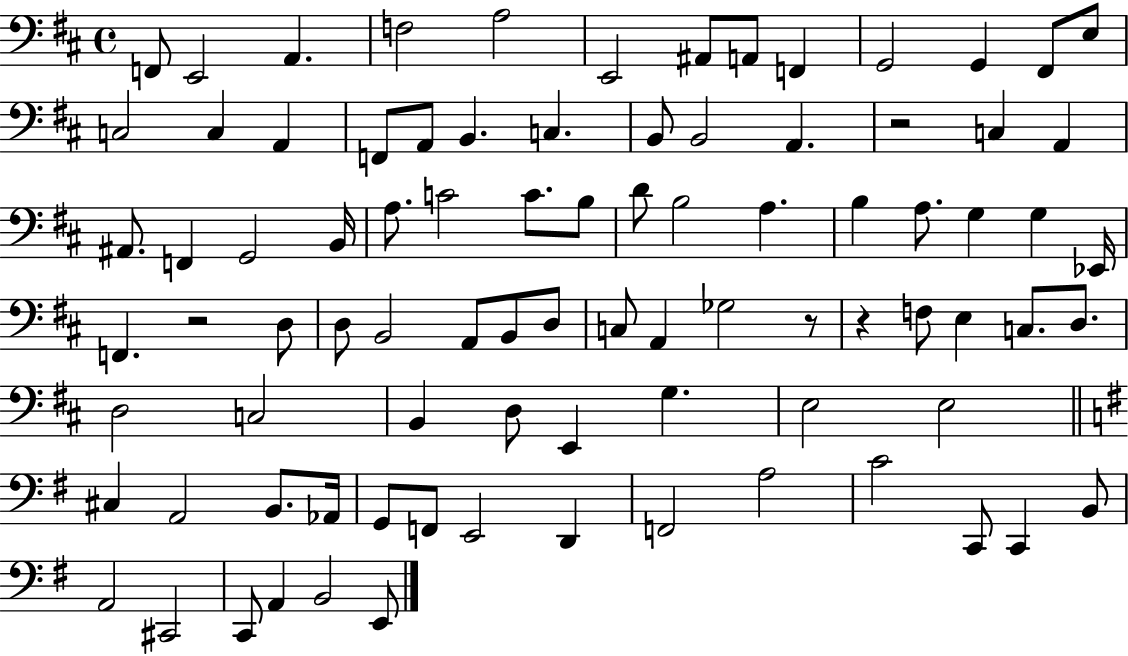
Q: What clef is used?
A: bass